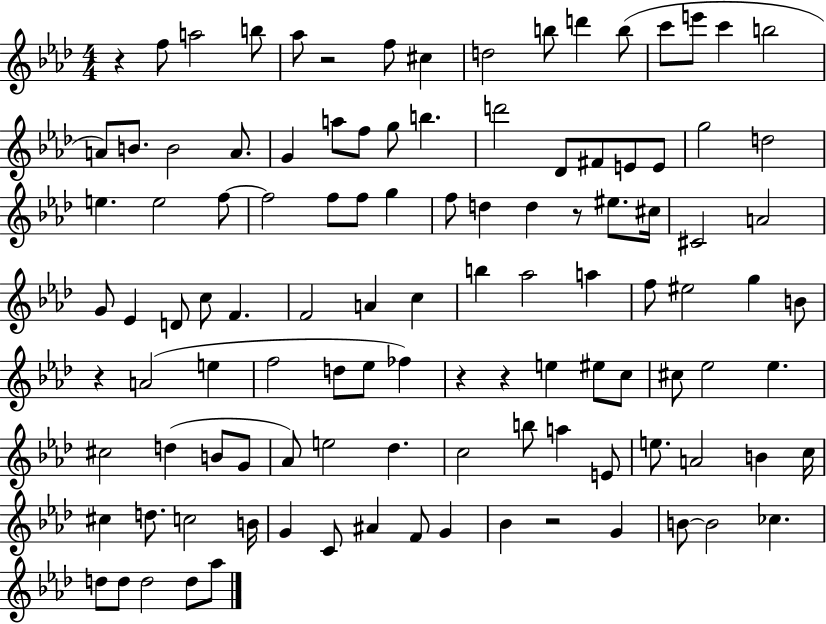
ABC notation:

X:1
T:
M:4/4
L:1/8
K:Ab
z2 f =a4 =b | a z4 f ^c2 | =d4 =b =d'2 (=b | c' =e' c'2 =b4 |
=A) =B3/2 =B4 =A3/2 | G2 =a f g =b3 | =d'4 _D ^F =E =E | g4 =d4 |
=e3 =e4 f- | f4 f f g2 | f =d2 =d2 z ^e3/2 ^c/2 | ^C4 =A4 |
G E2 =D c F3 | F4 =A2 c2 | =b2 a4 =a2 | f ^e4 g2 =B |
z2 (=A4 =e2 | f4 =d e _f2) | z2 z2 =e2 ^e c | ^c e4 e3 |
^c4 (=d2 =B G | A) =e4 d3 | c4 =b =a2 =E | =e3/2 =A4 =B2 c/2 |
^c2 =d3/2 =c4 =B/2 | G2 C ^A2 F G2 | B2 z4 G2 | =B- =B4 _c3 |
=d =d =d4 =d a |]